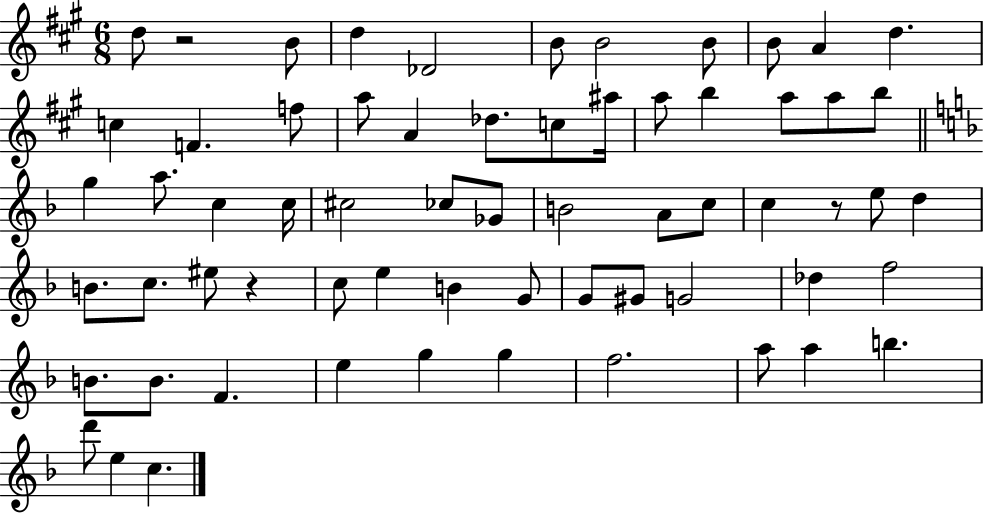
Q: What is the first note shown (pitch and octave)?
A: D5